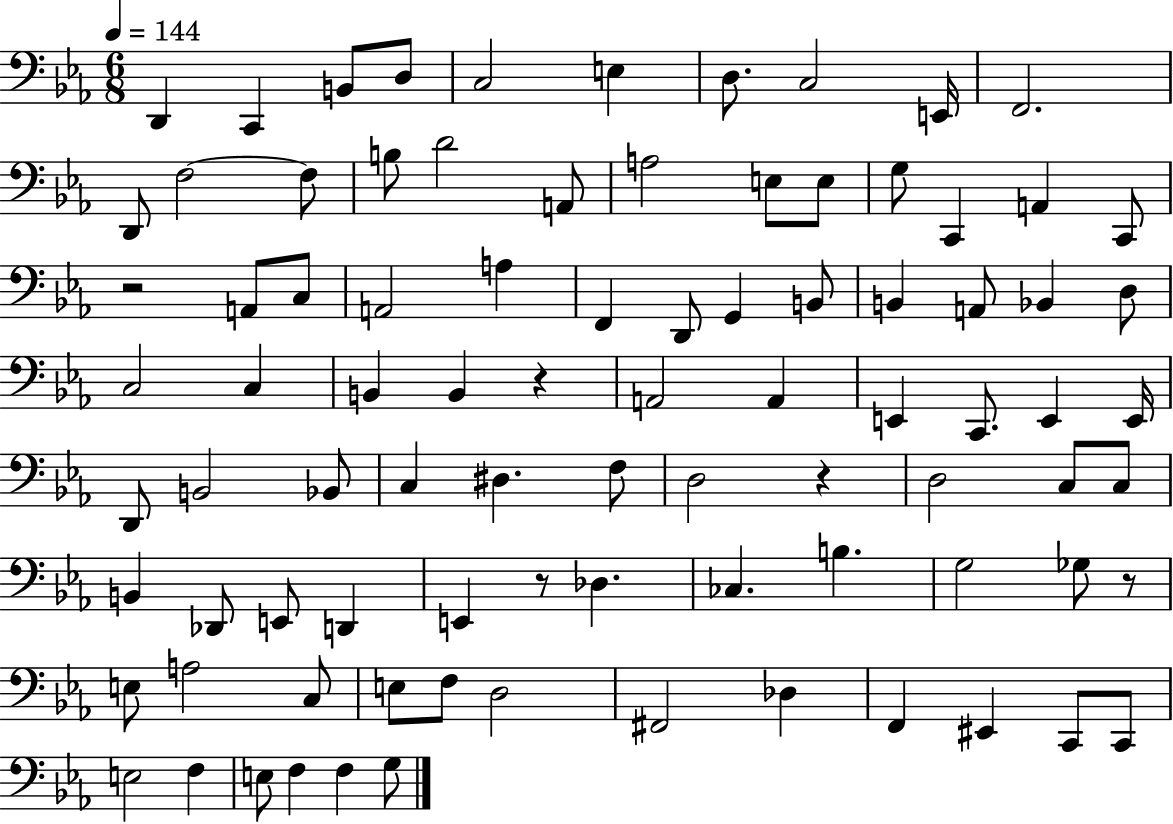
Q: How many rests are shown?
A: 5